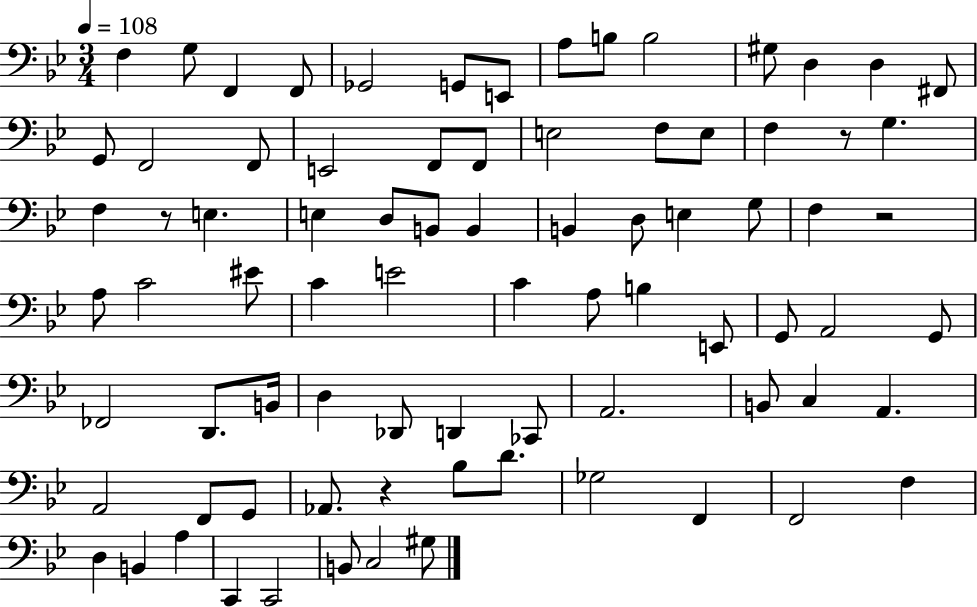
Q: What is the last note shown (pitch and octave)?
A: G#3